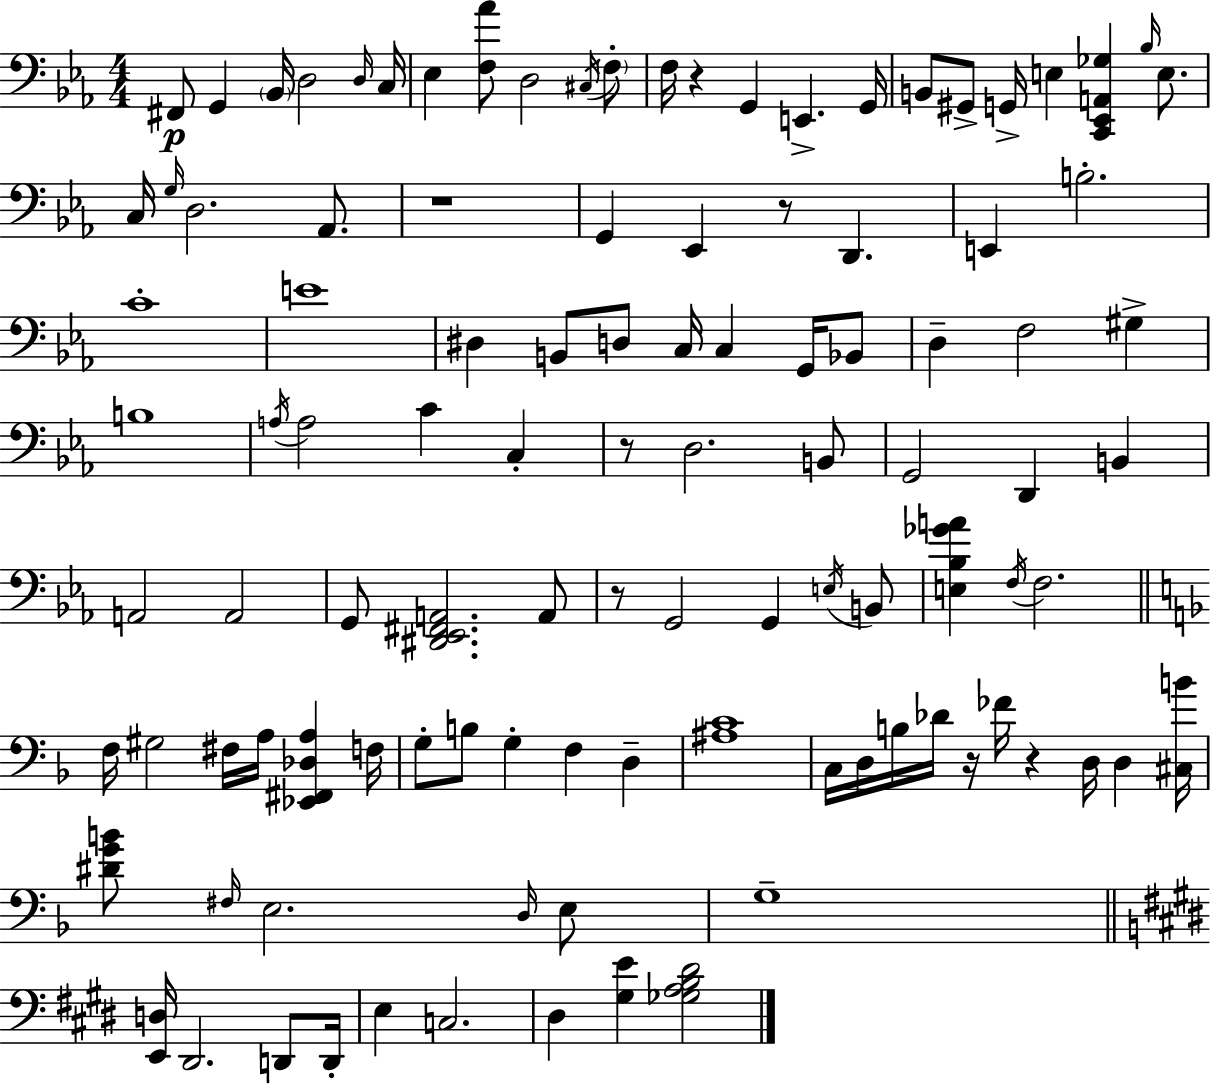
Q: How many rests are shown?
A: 7